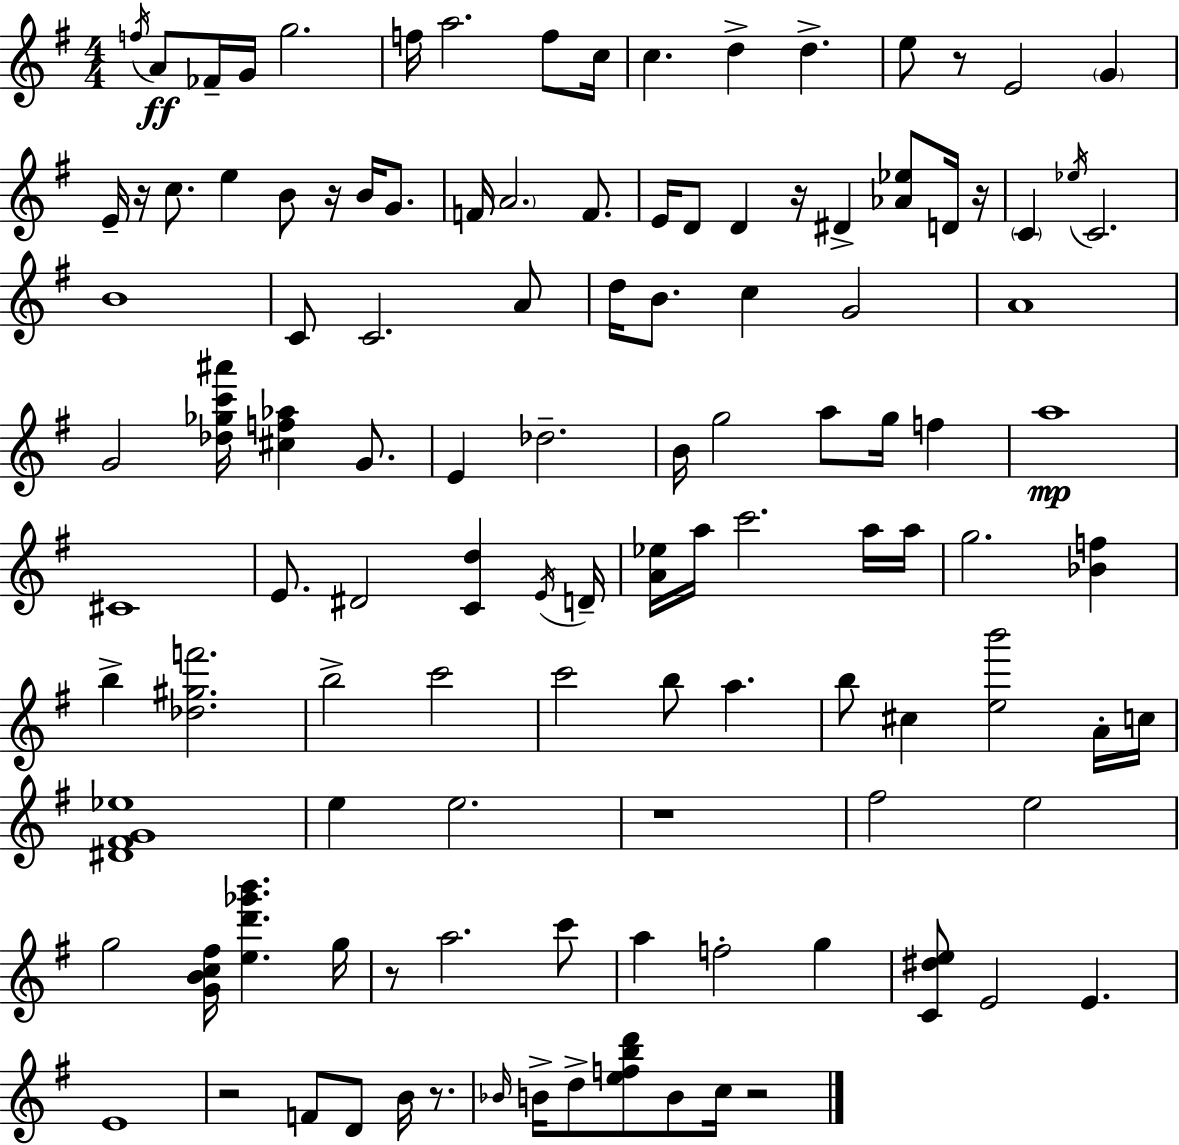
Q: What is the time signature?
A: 4/4